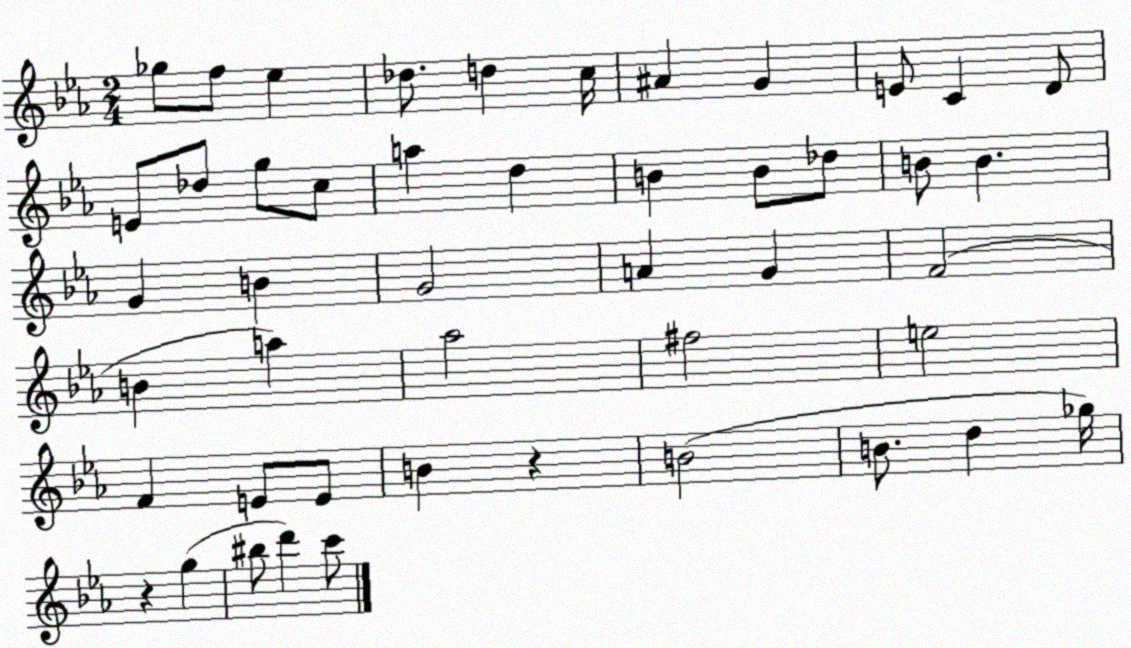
X:1
T:
M:2/4
L:1/8
K:Eb
_g f e2 | _d3/2 =d2 c/2 | ^A2 G2 | =E C2 D |
=E _d g c | =a2 d2 | =B2 =B _d | =B =B3 |
G2 =B2 | G4 | =A2 G2 | (F4 |
=B2 =a2) | a4 | ^f4 | =e4 |
F2 =E =E | =B2 z2 | (=B4 | =B3/2 d2 _g/2) |
z2 (g2 | ^b d'2) c' |]